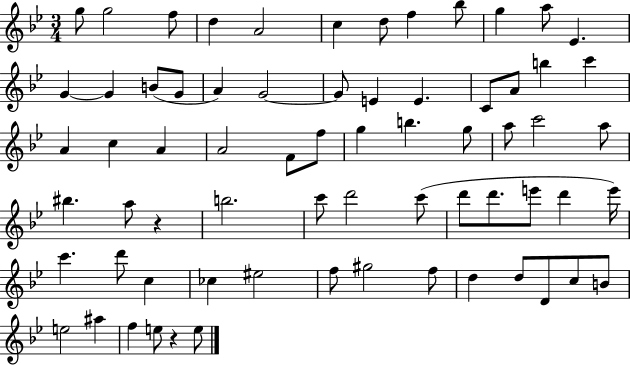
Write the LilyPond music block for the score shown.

{
  \clef treble
  \numericTimeSignature
  \time 3/4
  \key bes \major
  g''8 g''2 f''8 | d''4 a'2 | c''4 d''8 f''4 bes''8 | g''4 a''8 ees'4. | \break g'4~ g'4 b'8( g'8 | a'4) g'2~ | g'8 e'4 e'4. | c'8 a'8 b''4 c'''4 | \break a'4 c''4 a'4 | a'2 f'8 f''8 | g''4 b''4. g''8 | a''8 c'''2 a''8 | \break bis''4. a''8 r4 | b''2. | c'''8 d'''2 c'''8( | d'''8 d'''8. e'''8 d'''4 e'''16) | \break c'''4. d'''8 c''4 | ces''4 eis''2 | f''8 gis''2 f''8 | d''4 d''8 d'8 c''8 b'8 | \break e''2 ais''4 | f''4 e''8 r4 e''8 | \bar "|."
}